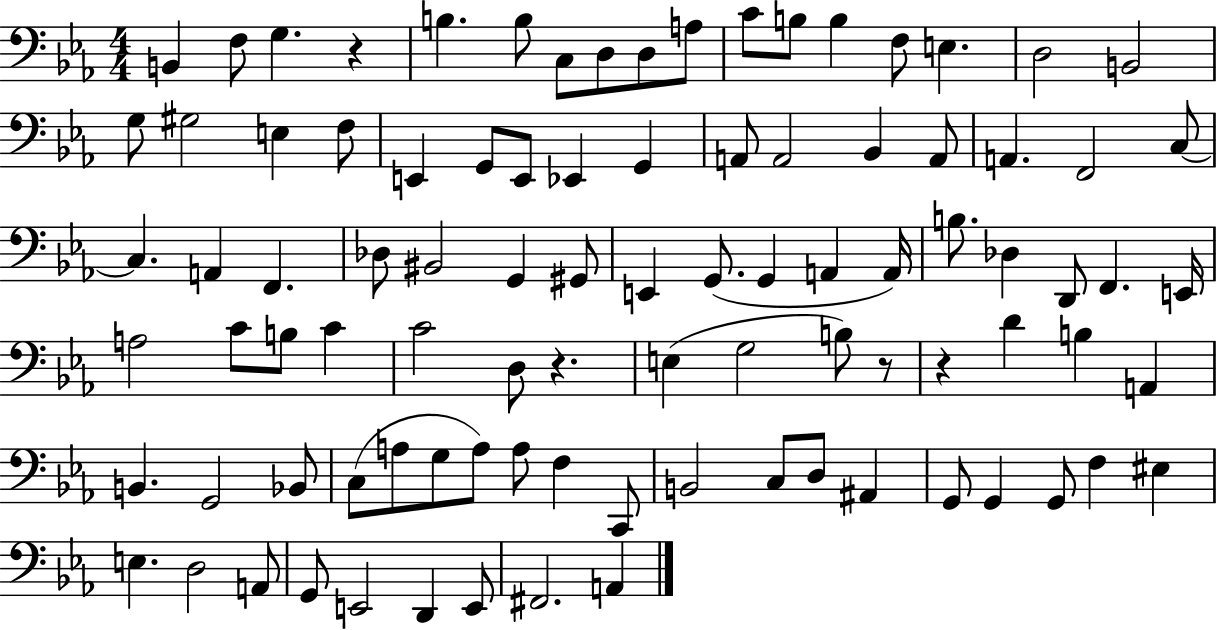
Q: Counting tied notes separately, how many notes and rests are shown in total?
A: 93